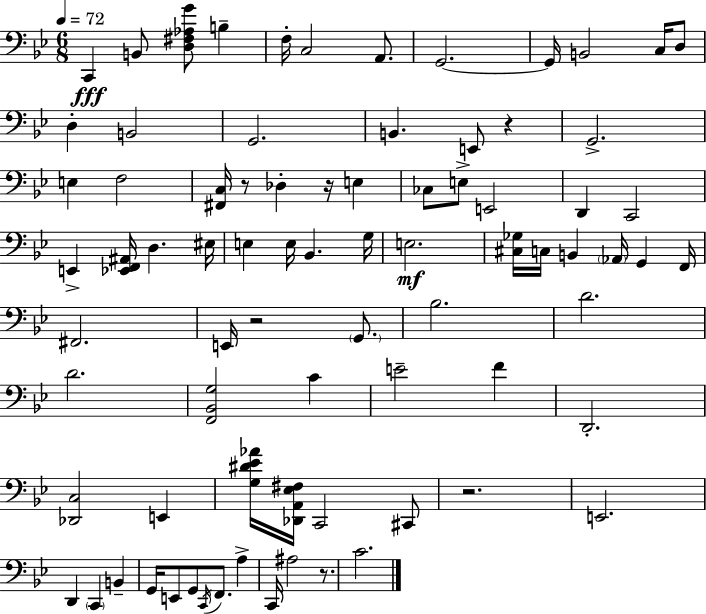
{
  \clef bass
  \numericTimeSignature
  \time 6/8
  \key g \minor
  \tempo 4 = 72
  c,4\fff b,8 <d fis aes g'>8 b4-- | f16-. c2 a,8. | g,2.~ | g,16 b,2 c16 d8 | \break d4-. b,2 | g,2. | b,4. e,8 r4 | g,2.-> | \break e4 f2 | <fis, c>16 r8 des4-. r16 e4 | ces8 e8-> e,2 | d,4 c,2 | \break e,4-> <ees, f, ais,>16 d4. eis16 | e4 e16 bes,4. g16 | e2.\mf | <cis ges>16 c16 b,4 \parenthesize aes,16 g,4 f,16 | \break fis,2. | e,16 r2 \parenthesize g,8. | bes2. | d'2. | \break d'2. | <f, bes, g>2 c'4 | e'2-- f'4 | d,2.-. | \break <des, c>2 e,4 | <g dis' ees' aes'>16 <des, a, ees fis>16 c,2 cis,8 | r2. | e,2. | \break d,4 \parenthesize c,4 b,4-- | g,16 e,8 g,8 \acciaccatura { c,16 } f,8. a4-> | c,16 ais2 r8. | c'2. | \break \bar "|."
}